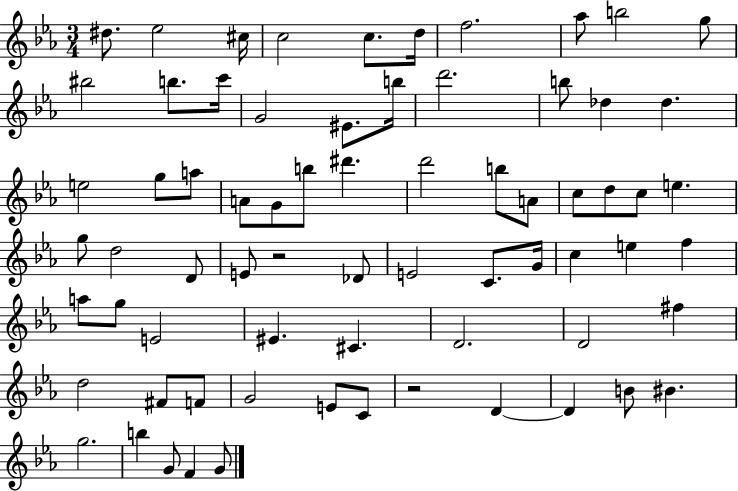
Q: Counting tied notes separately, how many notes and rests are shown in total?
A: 70